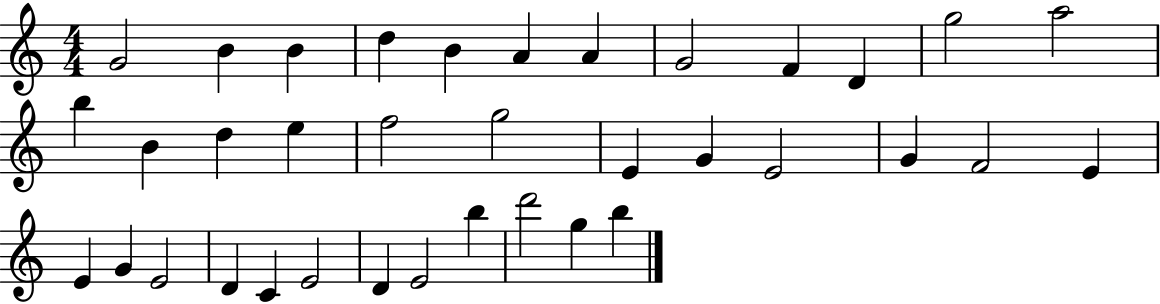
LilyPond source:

{
  \clef treble
  \numericTimeSignature
  \time 4/4
  \key c \major
  g'2 b'4 b'4 | d''4 b'4 a'4 a'4 | g'2 f'4 d'4 | g''2 a''2 | \break b''4 b'4 d''4 e''4 | f''2 g''2 | e'4 g'4 e'2 | g'4 f'2 e'4 | \break e'4 g'4 e'2 | d'4 c'4 e'2 | d'4 e'2 b''4 | d'''2 g''4 b''4 | \break \bar "|."
}